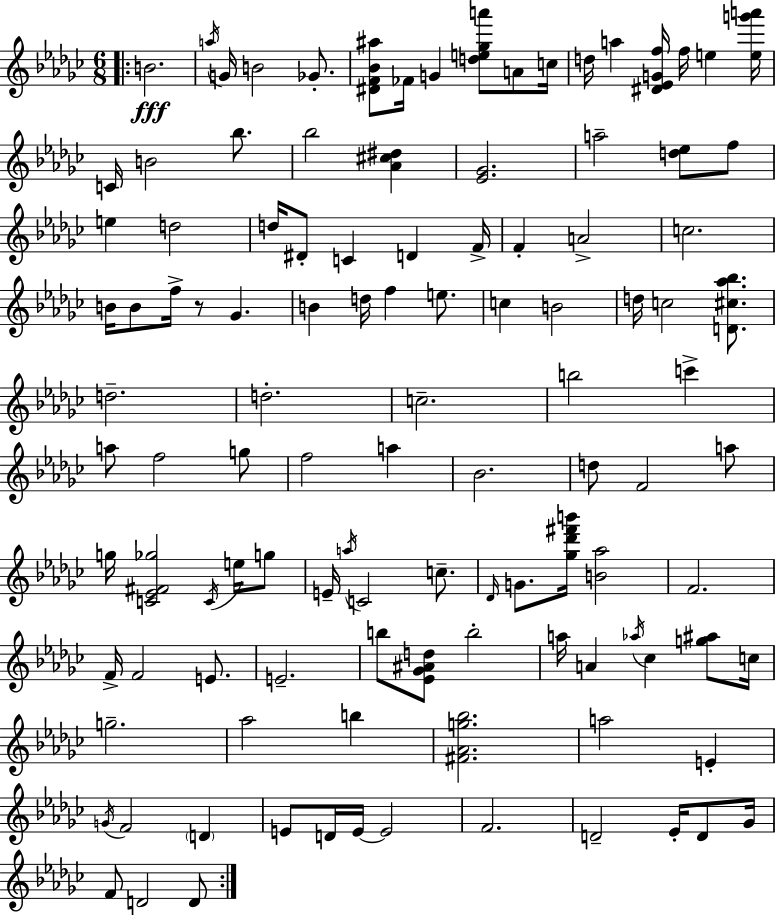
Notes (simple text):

B4/h. {A5/s} G4/s B4/h Gb4/e. [D#4,F4,Bb4,A#5]/e Fb4/s G4/q [D5,E5,Gb5,A6]/e A4/e C5/s D5/s A5/q [D#4,Eb4,G4,F5]/s F5/s E5/q [E5,G6,A6]/s C4/s B4/h Bb5/e. Bb5/h [Ab4,C#5,D#5]/q [Eb4,Gb4]/h. A5/h [D5,Eb5]/e F5/e E5/q D5/h D5/s D#4/e C4/q D4/q F4/s F4/q A4/h C5/h. B4/s B4/e F5/s R/e Gb4/q. B4/q D5/s F5/q E5/e. C5/q B4/h D5/s C5/h [D4,C#5,Ab5,Bb5]/e. D5/h. D5/h. C5/h. B5/h C6/q A5/e F5/h G5/e F5/h A5/q Bb4/h. D5/e F4/h A5/e G5/s [C4,Eb4,F#4,Gb5]/h {C4/s} E5/s G5/e E4/s {A5/s} C4/h C5/e. {Db4/s} G4/e. [Gb5,Db6,F#6,B6]/s [B4,Ab5]/h F4/h. F4/s F4/h E4/e. E4/h. B5/e [Eb4,Gb4,A#4,D5]/e B5/h A5/s A4/q {Ab5/s} Cb5/q [G5,A#5]/e C5/s G5/h. Ab5/h B5/q [F#4,Ab4,G5,Bb5]/h. A5/h E4/q {G4/s} F4/h D4/q E4/e D4/s E4/s E4/h F4/h. D4/h Eb4/s D4/e Gb4/s F4/e D4/h D4/e